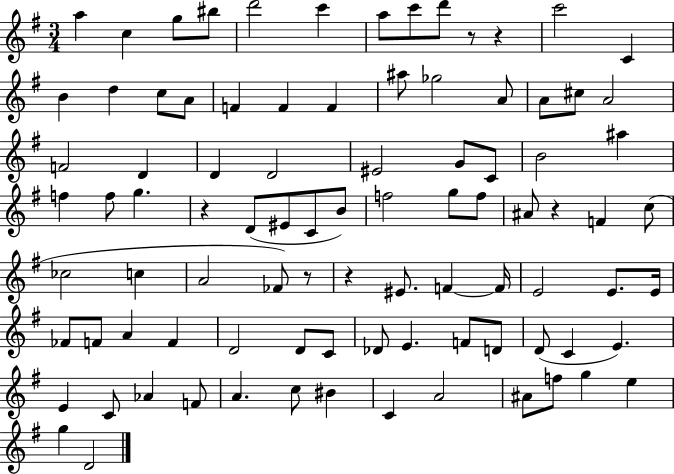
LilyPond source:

{
  \clef treble
  \numericTimeSignature
  \time 3/4
  \key g \major
  a''4 c''4 g''8 bis''8 | d'''2 c'''4 | a''8 c'''8 d'''8 r8 r4 | c'''2 c'4 | \break b'4 d''4 c''8 a'8 | f'4 f'4 f'4 | ais''8 ges''2 a'8 | a'8 cis''8 a'2 | \break f'2 d'4 | d'4 d'2 | eis'2 g'8 c'8 | b'2 ais''4 | \break f''4 f''8 g''4. | r4 d'8( eis'8 c'8 b'8) | f''2 g''8 f''8 | ais'8 r4 f'4 c''8( | \break ces''2 c''4 | a'2 fes'8) r8 | r4 eis'8. f'4~ f'16 | e'2 e'8. e'16 | \break fes'8 f'8 a'4 f'4 | d'2 d'8 c'8 | des'8 e'4. f'8 d'8 | d'8( c'4 e'4.) | \break e'4 c'8 aes'4 f'8 | a'4. c''8 bis'4 | c'4 a'2 | ais'8 f''8 g''4 e''4 | \break g''4 d'2 | \bar "|."
}